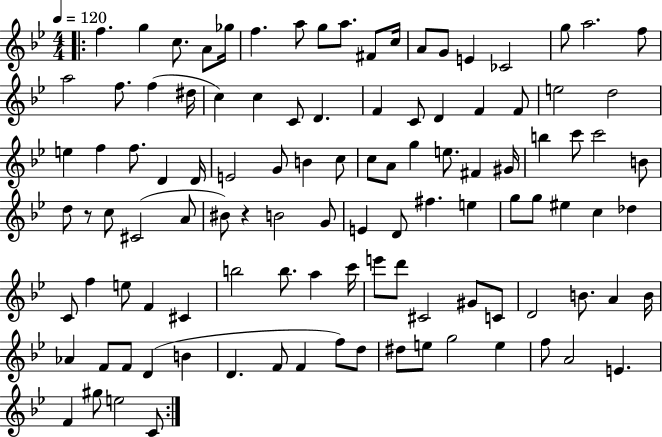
F5/q. G5/q C5/e. A4/e Gb5/s F5/q. A5/e G5/e A5/e. F#4/e C5/s A4/e G4/e E4/q Cb4/h G5/e A5/h. F5/e A5/h F5/e. F5/q D#5/s C5/q C5/q C4/e D4/q. F4/q C4/e D4/q F4/q F4/e E5/h D5/h E5/q F5/q F5/e. D4/q D4/s E4/h G4/e B4/q C5/e C5/e A4/e G5/q E5/e. F#4/q G#4/s B5/q C6/e C6/h B4/e D5/e R/e C5/e C#4/h A4/e B#4/e R/q B4/h G4/e E4/q D4/e F#5/q. E5/q G5/e G5/e E#5/q C5/q Db5/q C4/e F5/q E5/e F4/q C#4/q B5/h B5/e. A5/q C6/s E6/e D6/e C#4/h G#4/e C4/e D4/h B4/e. A4/q B4/s Ab4/q F4/e F4/e D4/q B4/q D4/q. F4/e F4/q F5/e D5/e D#5/e E5/e G5/h E5/q F5/e A4/h E4/q. F4/q G#5/e E5/h C4/e